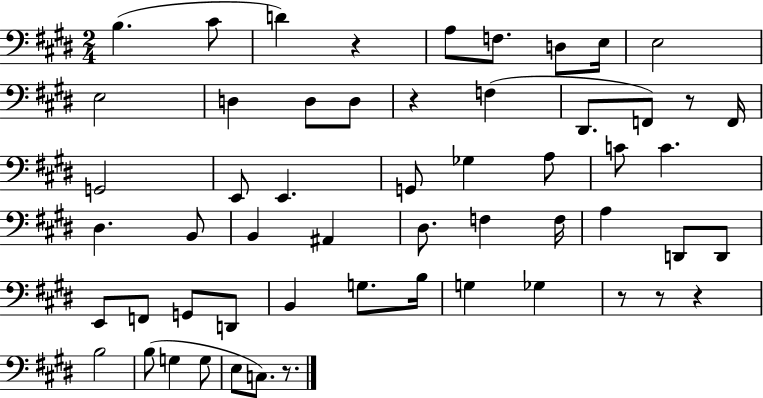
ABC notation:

X:1
T:
M:2/4
L:1/8
K:E clef=bass
(B,3 C | =D2) z2 | A, =F,3/2 =D, E,/2 | E,4 |
E,4 | =D,2 =D, =D, | z2 (=F,2 | D,,3/2 =F,,) z =F,,/2 |
=G,,4 | E,, E,,3 | =G,, _G,2 A, | =C =C3 |
D,3 B,, | B,,2 ^A,,2 | D,3/2 =F,2 =F,/2 | A,2 =D,, =D,, |
E,, =F,, =G,, =D,, | B,,2 =G,3/2 B,/2 | =G,2 _G,2 | z z z2 |
B,4 | (B, =G,2 =G, | E, =C,3/2) z3/2 |]